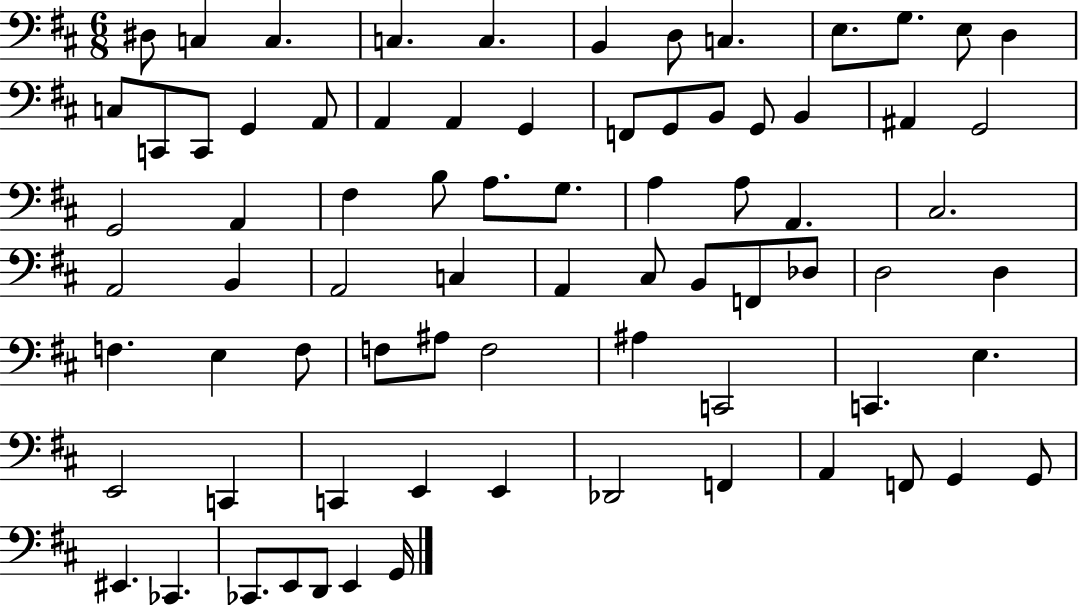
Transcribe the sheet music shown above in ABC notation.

X:1
T:
M:6/8
L:1/8
K:D clef=bass
^D, =C,2 =C,3 | =C,3 =C,3 | B,,2 D, =C,3 | E,3/2 G,3/2 E, D,2 |
=C, =C,, =C,, G,,2 A,, | A,,2 A,,2 G,,2 | =F,, G,, B,, G,, B,,2 | ^A,,2 G,,4 |
G,,4 A,,2 | F,2 B, A,3/2 G,3/2 | A,2 A, A,,3 | C,6 |
A,,4 B,,2 | A,,4 =C,2 | A,,2 C, B,, =F,, _D, | D,4 D,2 |
=F,3 E,2 =F, | =F, ^A, =F,4 | ^A,2 =C,,4 | =C,,3 E,3 |
E,,4 =C,,2 | =C,,2 E,,2 E,,2 | _D,,4 =F,,2 | A,,2 =F,, G,,2 G,, |
^E,,3 _C,,3 | _C,,3/2 E,, D,, E,,2 G,,/2 |]